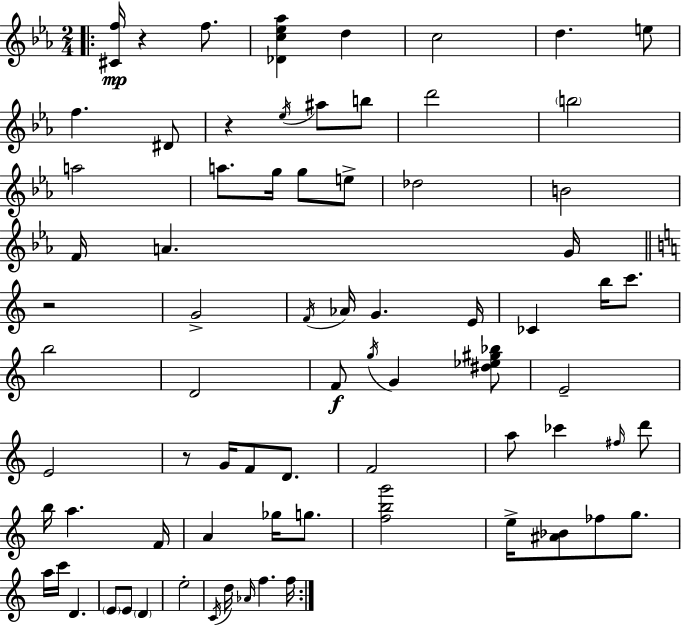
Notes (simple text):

[C#4,F5]/s R/q F5/e. [Db4,C5,Eb5,Ab5]/q D5/q C5/h D5/q. E5/e F5/q. D#4/e R/q {Eb5/s} A#5/e B5/e D6/h B5/h A5/h A5/e. G5/s G5/e E5/e Db5/h B4/h F4/s A4/q. G4/s R/h G4/h {F4/s} Ab4/s G4/q. E4/s Cb4/q B5/s C6/e. B5/h D4/h F4/e {G5/s} G4/q [D#5,Eb5,G#5,Bb5]/e E4/h E4/h R/e G4/s F4/e D4/e. F4/h A5/e Cb6/q {F#5/s} D6/e B5/s A5/q. F4/s A4/q Gb5/s G5/e. [F5,B5,G6]/h E5/s [A#4,Bb4]/e Fb5/e G5/e. A5/s C6/s D4/q. E4/e E4/e D4/q E5/h {C4/s} D5/s {Ab4/s} F5/q. F5/s